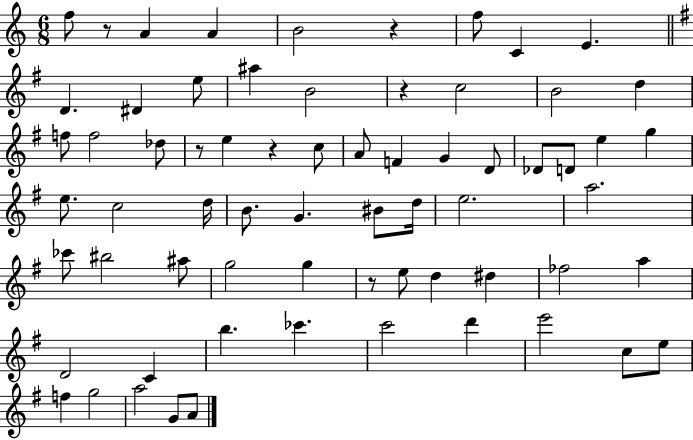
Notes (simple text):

F5/e R/e A4/q A4/q B4/h R/q F5/e C4/q E4/q. D4/q. D#4/q E5/e A#5/q B4/h R/q C5/h B4/h D5/q F5/e F5/h Db5/e R/e E5/q R/q C5/e A4/e F4/q G4/q D4/e Db4/e D4/e E5/q G5/q E5/e. C5/h D5/s B4/e. G4/q. B#4/e D5/s E5/h. A5/h. Cb6/e B#5/h A#5/e G5/h G5/q R/e E5/e D5/q D#5/q Fb5/h A5/q D4/h C4/q B5/q. Cb6/q. C6/h D6/q E6/h C5/e E5/e F5/q G5/h A5/h G4/e A4/e